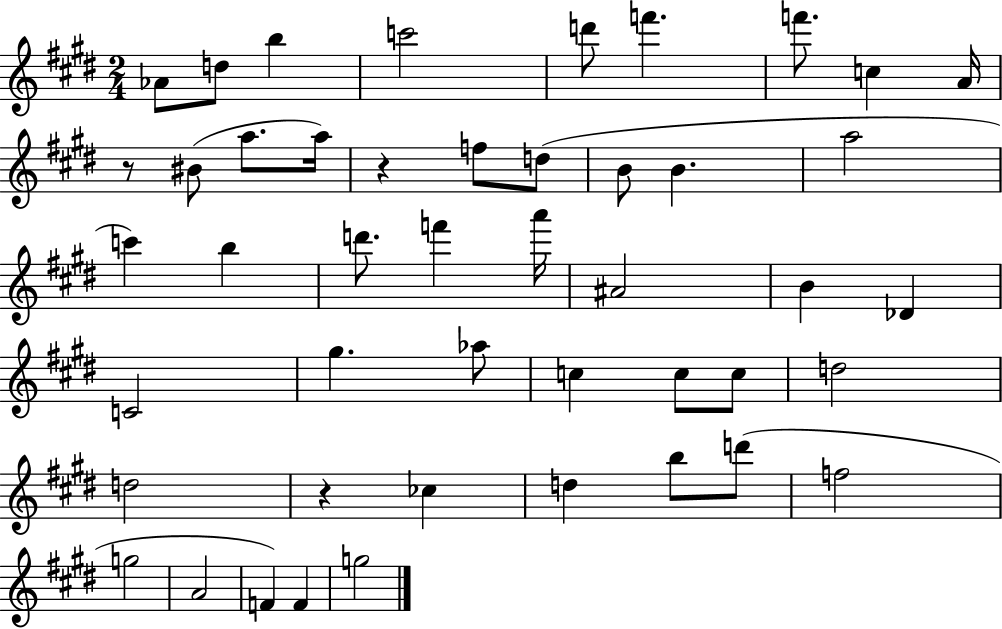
X:1
T:
M:2/4
L:1/8
K:E
_A =d b2 | =c'4 | =d' =f'3 | =f'3/2 =c2 A/2 |
z (^B a3/2 a/2) | z2 =f (=d | B B3 | a4 |
=c'2) b2 | =d'3/2 =f'2 a'/2 | ^A4 | B2 _D2 |
=C4 | g3 _a | =c2 =c =c | =d4 |
=d4 | z2 _c2 | =d2 b (=d' | =f4 |
=g4 | A4 | =F2) =F2 | =g4 |]